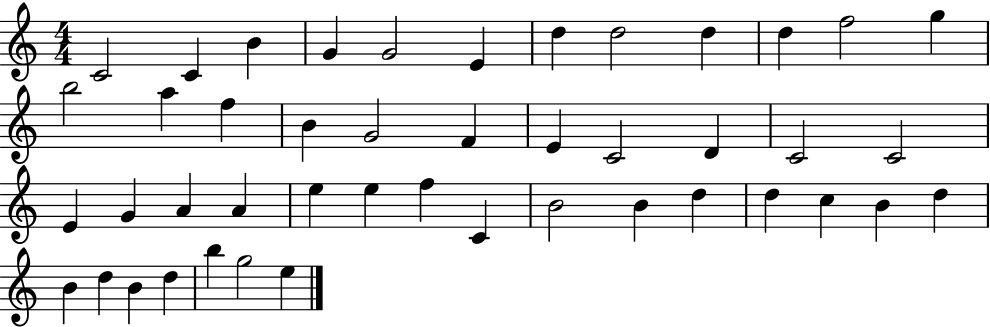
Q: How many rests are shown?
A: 0